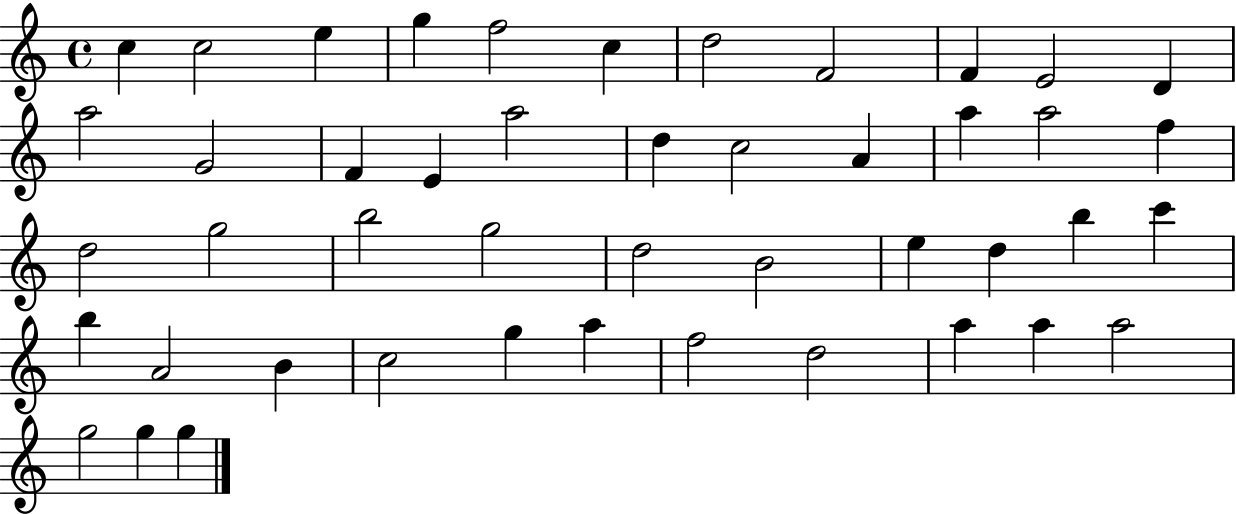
{
  \clef treble
  \time 4/4
  \defaultTimeSignature
  \key c \major
  c''4 c''2 e''4 | g''4 f''2 c''4 | d''2 f'2 | f'4 e'2 d'4 | \break a''2 g'2 | f'4 e'4 a''2 | d''4 c''2 a'4 | a''4 a''2 f''4 | \break d''2 g''2 | b''2 g''2 | d''2 b'2 | e''4 d''4 b''4 c'''4 | \break b''4 a'2 b'4 | c''2 g''4 a''4 | f''2 d''2 | a''4 a''4 a''2 | \break g''2 g''4 g''4 | \bar "|."
}